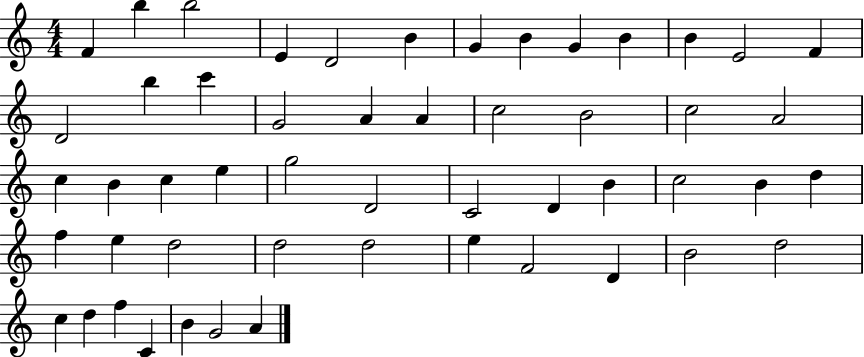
{
  \clef treble
  \numericTimeSignature
  \time 4/4
  \key c \major
  f'4 b''4 b''2 | e'4 d'2 b'4 | g'4 b'4 g'4 b'4 | b'4 e'2 f'4 | \break d'2 b''4 c'''4 | g'2 a'4 a'4 | c''2 b'2 | c''2 a'2 | \break c''4 b'4 c''4 e''4 | g''2 d'2 | c'2 d'4 b'4 | c''2 b'4 d''4 | \break f''4 e''4 d''2 | d''2 d''2 | e''4 f'2 d'4 | b'2 d''2 | \break c''4 d''4 f''4 c'4 | b'4 g'2 a'4 | \bar "|."
}